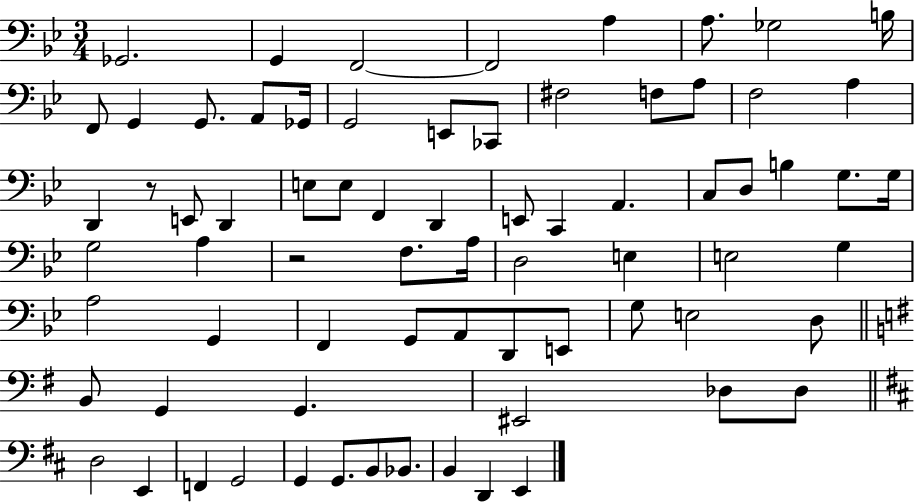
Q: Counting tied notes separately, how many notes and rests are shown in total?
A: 73